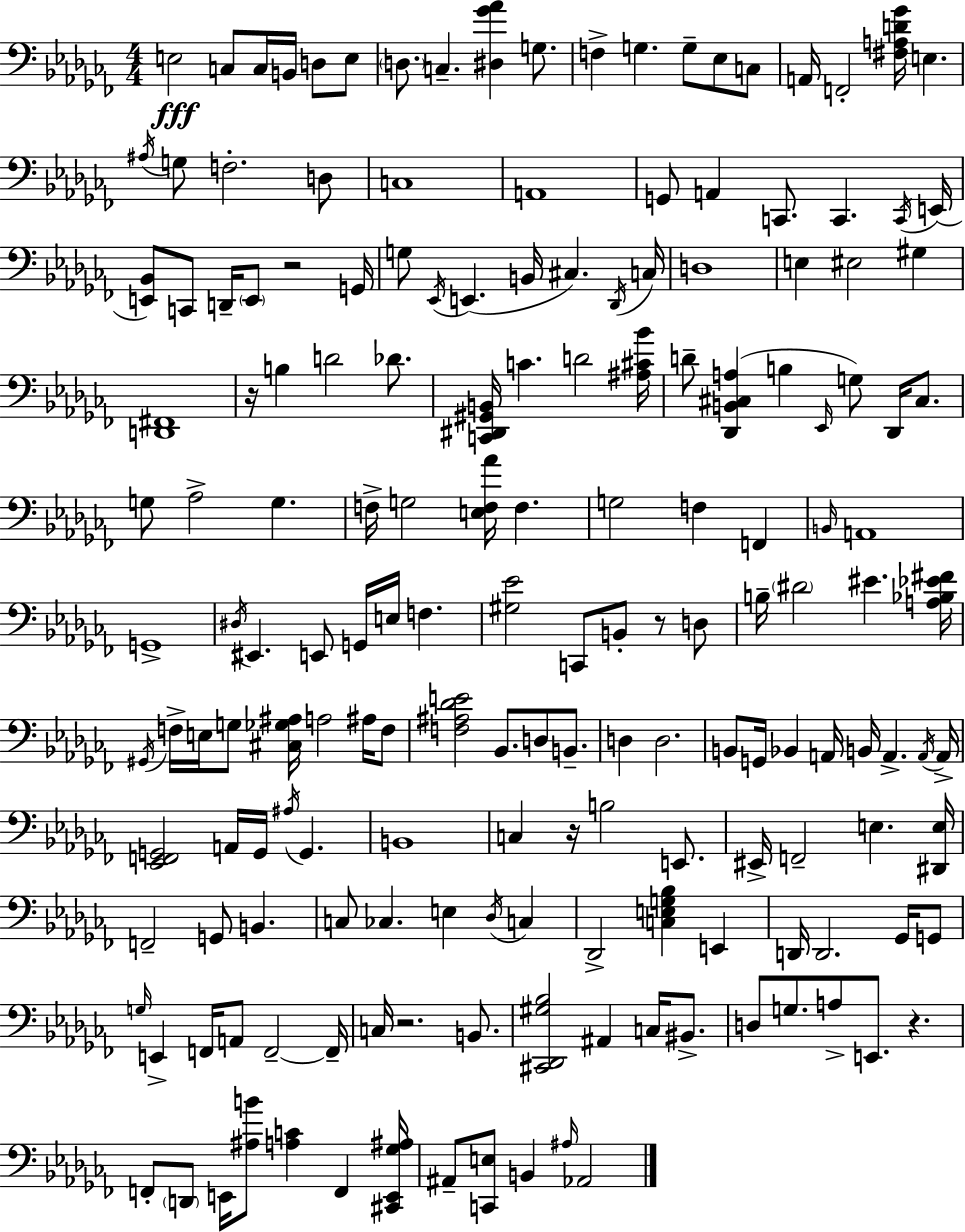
X:1
T:
M:4/4
L:1/8
K:Abm clef=bass
!fff!=E,4 =C, =C,/2 =B,,/2 =D, =E, | =D,3/2 !tenuto!=C,3 [^D,GA]2 =G,3/2 | !accent!=F,2 =G,3 !tenuto!=G, E, =C, | =A,,/2 .=F,,4 [^F,=A,=DG]/2 =E,3 |
{/^A,/2} =G, .=F,6 =D, | =C,8 | =A,,8 | =G,, =A,,2 =C,,3/2 =C,,3 {/=C,,/2} (=E,,/2 |
[=E,,B,,]) =C,, !tenuto!=D,,/2 =E,, z4 =G,,/2 | =G, {/E,,/2} (=E,,3 =B,,/2 ^C,3) {/D,,/2} =C,/2 | =D,8 | =E,2 ^E,4 ^G,2 |
[=D,,^F,,]8 | z/2 =B,2 =D4 _D3/2 | [=C,,^D,,^G,,=B,,]/2 =C3 =D4 [^A,^C_B]/2 | !tenuto!=D ([_D,,=B,,^C,=A,]2 =B,2 {E,,/2} =G,) _D,,/2 ^C,3/2 |
=G, !accent!A,4 =G,3 | !accent!=F,/2 =G,4 [=E,=F,A]/2 =F,3 | =G,4 =F,2 =F,,2 | {=B,,/2} =A,,8 |
!accent!=G,,8 | {/^D,/2} ^E,,3 =E,, =G,,/2 =E,/2 =F,3 | [^G,E]4 =C,, .=B,, z =D, | !tenuto!=B,/2 ^D4 ^E3 [=A,_B,_E^F]/2 |
{/^G,,/2} !accent!=F,/2 =E,/2 =G, [^C,_G,^A,]/2 =A,4 ^A,/2 =F, | [=F,^A,D=E]4 B,,3/2 =D, !tenuto!=B,,3/2 | =D,2 =D,6 | =B,, =G,,/2 _B,,2 =A,,/2 =B,,/2 !accent!=A,,3 {/=A,,/2} !accent!=A,,/2 |
[E,,=F,,=G,,]4 =A,,/2 =G,,/2 {/^A,/2} =G,,3 | =B,,8 | =C,2 z/2 =B,4 =E,,3/2 | !accent!^E,,/2 !tenuto!=F,,4 =E,3 [^D,,=E,]/2 |
!tenuto!=F,,4 =G,, =B,,3 | =C, _C,3 =E,2 {/D,/2} =C,2 | !accent!D,,4 [=C,=E,=G,B,]2 =E,,2 | =D,,/2 =D,,6 G,,/2 =G,, |
{=G,/2} !accent!=E,,2 =F,,/2 =A,, !tenuto!=F,,4- !tenuto!=F,,/2 | =C,/2 z6 =B,,3/2 | [^C,,D,,^G,B,]4 ^A,,2 =C,/2 !accent!^B,,3/2 | =D, =G,3/2 !accent!=A, =E,,3/2 z3 |
.=F,, =D,, =E,,/2 [^A,=B] [=A,=C]2 =F,,2 [^C,,=E,,G,^A,]/2 | !tenuto!^A,, [=C,,=E,] =B,,2 {^A,/2} _A,,4 |]